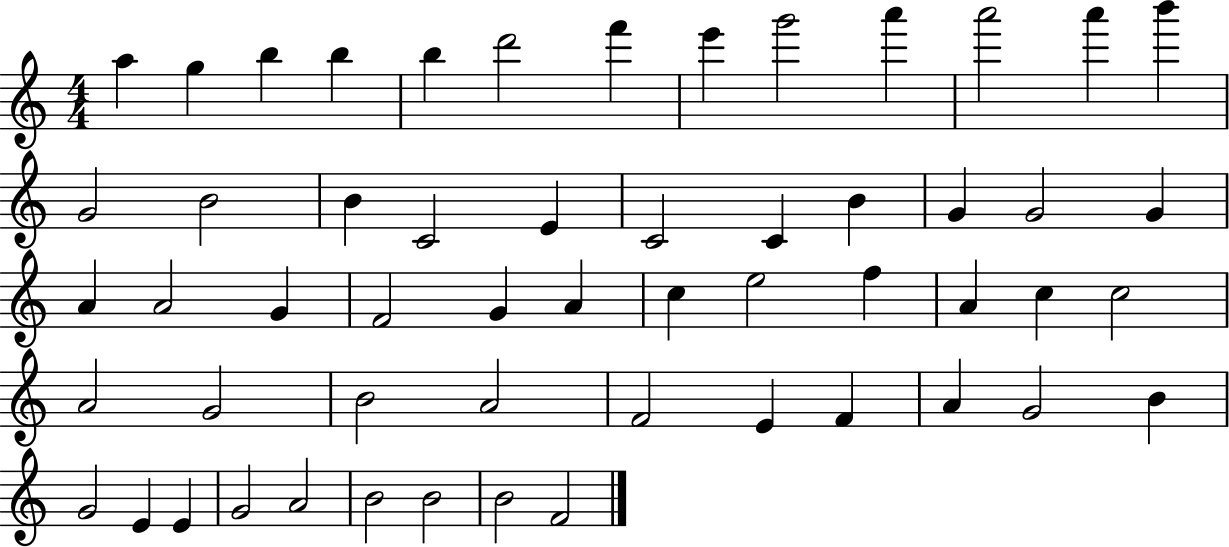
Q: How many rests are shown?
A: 0